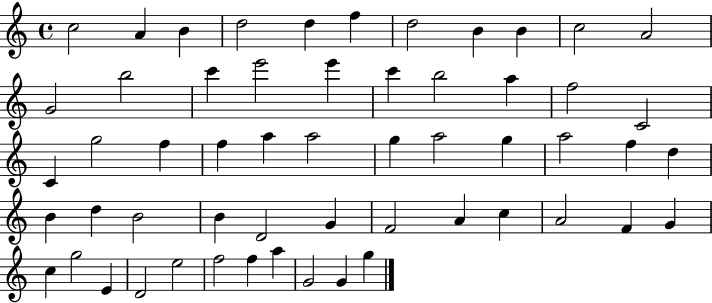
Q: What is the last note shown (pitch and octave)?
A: G5